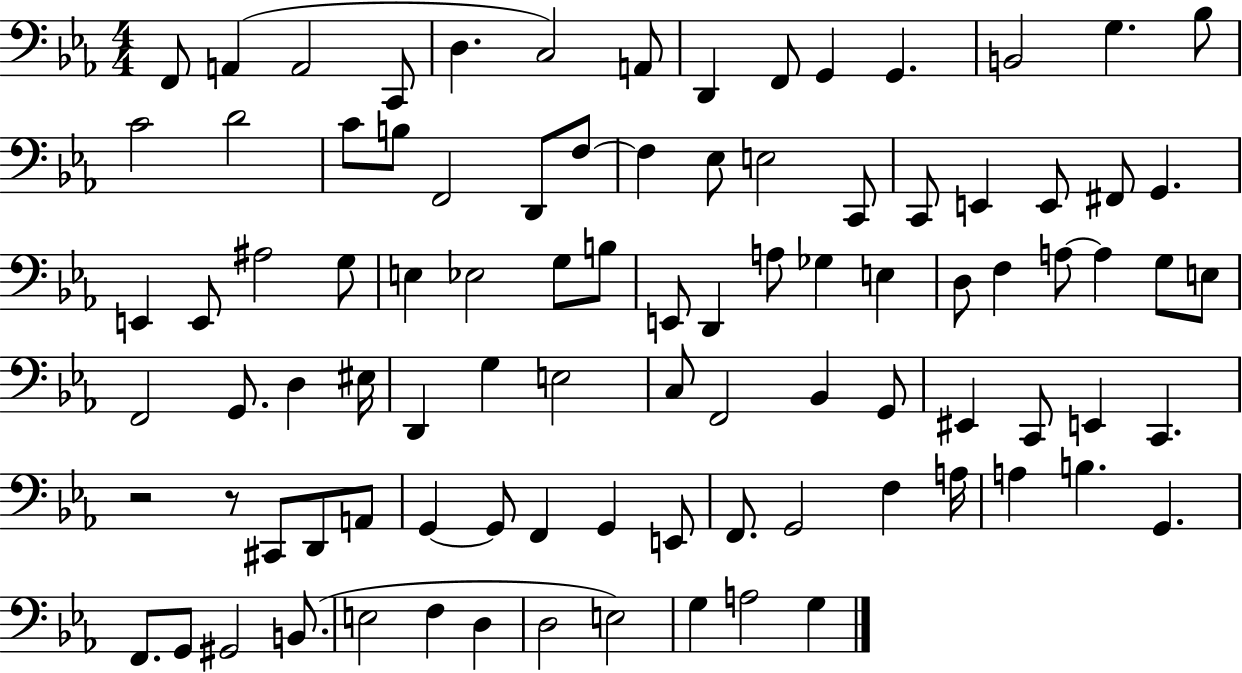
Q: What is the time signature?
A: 4/4